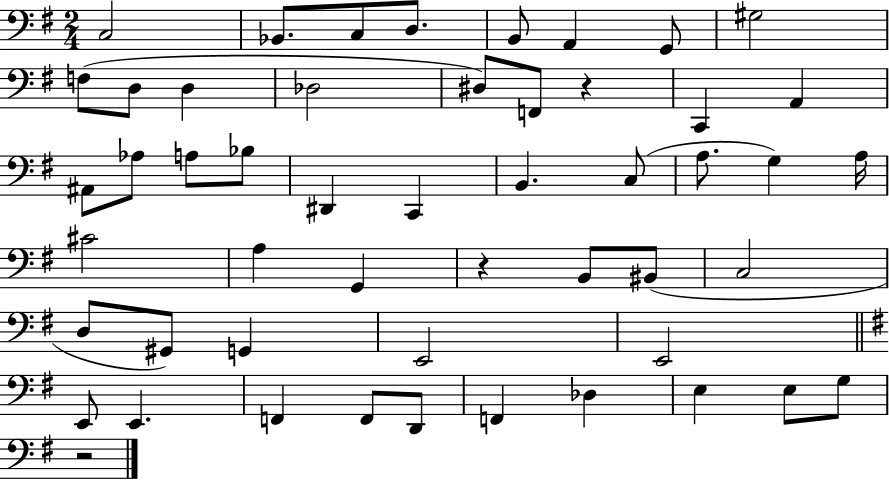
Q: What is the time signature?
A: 2/4